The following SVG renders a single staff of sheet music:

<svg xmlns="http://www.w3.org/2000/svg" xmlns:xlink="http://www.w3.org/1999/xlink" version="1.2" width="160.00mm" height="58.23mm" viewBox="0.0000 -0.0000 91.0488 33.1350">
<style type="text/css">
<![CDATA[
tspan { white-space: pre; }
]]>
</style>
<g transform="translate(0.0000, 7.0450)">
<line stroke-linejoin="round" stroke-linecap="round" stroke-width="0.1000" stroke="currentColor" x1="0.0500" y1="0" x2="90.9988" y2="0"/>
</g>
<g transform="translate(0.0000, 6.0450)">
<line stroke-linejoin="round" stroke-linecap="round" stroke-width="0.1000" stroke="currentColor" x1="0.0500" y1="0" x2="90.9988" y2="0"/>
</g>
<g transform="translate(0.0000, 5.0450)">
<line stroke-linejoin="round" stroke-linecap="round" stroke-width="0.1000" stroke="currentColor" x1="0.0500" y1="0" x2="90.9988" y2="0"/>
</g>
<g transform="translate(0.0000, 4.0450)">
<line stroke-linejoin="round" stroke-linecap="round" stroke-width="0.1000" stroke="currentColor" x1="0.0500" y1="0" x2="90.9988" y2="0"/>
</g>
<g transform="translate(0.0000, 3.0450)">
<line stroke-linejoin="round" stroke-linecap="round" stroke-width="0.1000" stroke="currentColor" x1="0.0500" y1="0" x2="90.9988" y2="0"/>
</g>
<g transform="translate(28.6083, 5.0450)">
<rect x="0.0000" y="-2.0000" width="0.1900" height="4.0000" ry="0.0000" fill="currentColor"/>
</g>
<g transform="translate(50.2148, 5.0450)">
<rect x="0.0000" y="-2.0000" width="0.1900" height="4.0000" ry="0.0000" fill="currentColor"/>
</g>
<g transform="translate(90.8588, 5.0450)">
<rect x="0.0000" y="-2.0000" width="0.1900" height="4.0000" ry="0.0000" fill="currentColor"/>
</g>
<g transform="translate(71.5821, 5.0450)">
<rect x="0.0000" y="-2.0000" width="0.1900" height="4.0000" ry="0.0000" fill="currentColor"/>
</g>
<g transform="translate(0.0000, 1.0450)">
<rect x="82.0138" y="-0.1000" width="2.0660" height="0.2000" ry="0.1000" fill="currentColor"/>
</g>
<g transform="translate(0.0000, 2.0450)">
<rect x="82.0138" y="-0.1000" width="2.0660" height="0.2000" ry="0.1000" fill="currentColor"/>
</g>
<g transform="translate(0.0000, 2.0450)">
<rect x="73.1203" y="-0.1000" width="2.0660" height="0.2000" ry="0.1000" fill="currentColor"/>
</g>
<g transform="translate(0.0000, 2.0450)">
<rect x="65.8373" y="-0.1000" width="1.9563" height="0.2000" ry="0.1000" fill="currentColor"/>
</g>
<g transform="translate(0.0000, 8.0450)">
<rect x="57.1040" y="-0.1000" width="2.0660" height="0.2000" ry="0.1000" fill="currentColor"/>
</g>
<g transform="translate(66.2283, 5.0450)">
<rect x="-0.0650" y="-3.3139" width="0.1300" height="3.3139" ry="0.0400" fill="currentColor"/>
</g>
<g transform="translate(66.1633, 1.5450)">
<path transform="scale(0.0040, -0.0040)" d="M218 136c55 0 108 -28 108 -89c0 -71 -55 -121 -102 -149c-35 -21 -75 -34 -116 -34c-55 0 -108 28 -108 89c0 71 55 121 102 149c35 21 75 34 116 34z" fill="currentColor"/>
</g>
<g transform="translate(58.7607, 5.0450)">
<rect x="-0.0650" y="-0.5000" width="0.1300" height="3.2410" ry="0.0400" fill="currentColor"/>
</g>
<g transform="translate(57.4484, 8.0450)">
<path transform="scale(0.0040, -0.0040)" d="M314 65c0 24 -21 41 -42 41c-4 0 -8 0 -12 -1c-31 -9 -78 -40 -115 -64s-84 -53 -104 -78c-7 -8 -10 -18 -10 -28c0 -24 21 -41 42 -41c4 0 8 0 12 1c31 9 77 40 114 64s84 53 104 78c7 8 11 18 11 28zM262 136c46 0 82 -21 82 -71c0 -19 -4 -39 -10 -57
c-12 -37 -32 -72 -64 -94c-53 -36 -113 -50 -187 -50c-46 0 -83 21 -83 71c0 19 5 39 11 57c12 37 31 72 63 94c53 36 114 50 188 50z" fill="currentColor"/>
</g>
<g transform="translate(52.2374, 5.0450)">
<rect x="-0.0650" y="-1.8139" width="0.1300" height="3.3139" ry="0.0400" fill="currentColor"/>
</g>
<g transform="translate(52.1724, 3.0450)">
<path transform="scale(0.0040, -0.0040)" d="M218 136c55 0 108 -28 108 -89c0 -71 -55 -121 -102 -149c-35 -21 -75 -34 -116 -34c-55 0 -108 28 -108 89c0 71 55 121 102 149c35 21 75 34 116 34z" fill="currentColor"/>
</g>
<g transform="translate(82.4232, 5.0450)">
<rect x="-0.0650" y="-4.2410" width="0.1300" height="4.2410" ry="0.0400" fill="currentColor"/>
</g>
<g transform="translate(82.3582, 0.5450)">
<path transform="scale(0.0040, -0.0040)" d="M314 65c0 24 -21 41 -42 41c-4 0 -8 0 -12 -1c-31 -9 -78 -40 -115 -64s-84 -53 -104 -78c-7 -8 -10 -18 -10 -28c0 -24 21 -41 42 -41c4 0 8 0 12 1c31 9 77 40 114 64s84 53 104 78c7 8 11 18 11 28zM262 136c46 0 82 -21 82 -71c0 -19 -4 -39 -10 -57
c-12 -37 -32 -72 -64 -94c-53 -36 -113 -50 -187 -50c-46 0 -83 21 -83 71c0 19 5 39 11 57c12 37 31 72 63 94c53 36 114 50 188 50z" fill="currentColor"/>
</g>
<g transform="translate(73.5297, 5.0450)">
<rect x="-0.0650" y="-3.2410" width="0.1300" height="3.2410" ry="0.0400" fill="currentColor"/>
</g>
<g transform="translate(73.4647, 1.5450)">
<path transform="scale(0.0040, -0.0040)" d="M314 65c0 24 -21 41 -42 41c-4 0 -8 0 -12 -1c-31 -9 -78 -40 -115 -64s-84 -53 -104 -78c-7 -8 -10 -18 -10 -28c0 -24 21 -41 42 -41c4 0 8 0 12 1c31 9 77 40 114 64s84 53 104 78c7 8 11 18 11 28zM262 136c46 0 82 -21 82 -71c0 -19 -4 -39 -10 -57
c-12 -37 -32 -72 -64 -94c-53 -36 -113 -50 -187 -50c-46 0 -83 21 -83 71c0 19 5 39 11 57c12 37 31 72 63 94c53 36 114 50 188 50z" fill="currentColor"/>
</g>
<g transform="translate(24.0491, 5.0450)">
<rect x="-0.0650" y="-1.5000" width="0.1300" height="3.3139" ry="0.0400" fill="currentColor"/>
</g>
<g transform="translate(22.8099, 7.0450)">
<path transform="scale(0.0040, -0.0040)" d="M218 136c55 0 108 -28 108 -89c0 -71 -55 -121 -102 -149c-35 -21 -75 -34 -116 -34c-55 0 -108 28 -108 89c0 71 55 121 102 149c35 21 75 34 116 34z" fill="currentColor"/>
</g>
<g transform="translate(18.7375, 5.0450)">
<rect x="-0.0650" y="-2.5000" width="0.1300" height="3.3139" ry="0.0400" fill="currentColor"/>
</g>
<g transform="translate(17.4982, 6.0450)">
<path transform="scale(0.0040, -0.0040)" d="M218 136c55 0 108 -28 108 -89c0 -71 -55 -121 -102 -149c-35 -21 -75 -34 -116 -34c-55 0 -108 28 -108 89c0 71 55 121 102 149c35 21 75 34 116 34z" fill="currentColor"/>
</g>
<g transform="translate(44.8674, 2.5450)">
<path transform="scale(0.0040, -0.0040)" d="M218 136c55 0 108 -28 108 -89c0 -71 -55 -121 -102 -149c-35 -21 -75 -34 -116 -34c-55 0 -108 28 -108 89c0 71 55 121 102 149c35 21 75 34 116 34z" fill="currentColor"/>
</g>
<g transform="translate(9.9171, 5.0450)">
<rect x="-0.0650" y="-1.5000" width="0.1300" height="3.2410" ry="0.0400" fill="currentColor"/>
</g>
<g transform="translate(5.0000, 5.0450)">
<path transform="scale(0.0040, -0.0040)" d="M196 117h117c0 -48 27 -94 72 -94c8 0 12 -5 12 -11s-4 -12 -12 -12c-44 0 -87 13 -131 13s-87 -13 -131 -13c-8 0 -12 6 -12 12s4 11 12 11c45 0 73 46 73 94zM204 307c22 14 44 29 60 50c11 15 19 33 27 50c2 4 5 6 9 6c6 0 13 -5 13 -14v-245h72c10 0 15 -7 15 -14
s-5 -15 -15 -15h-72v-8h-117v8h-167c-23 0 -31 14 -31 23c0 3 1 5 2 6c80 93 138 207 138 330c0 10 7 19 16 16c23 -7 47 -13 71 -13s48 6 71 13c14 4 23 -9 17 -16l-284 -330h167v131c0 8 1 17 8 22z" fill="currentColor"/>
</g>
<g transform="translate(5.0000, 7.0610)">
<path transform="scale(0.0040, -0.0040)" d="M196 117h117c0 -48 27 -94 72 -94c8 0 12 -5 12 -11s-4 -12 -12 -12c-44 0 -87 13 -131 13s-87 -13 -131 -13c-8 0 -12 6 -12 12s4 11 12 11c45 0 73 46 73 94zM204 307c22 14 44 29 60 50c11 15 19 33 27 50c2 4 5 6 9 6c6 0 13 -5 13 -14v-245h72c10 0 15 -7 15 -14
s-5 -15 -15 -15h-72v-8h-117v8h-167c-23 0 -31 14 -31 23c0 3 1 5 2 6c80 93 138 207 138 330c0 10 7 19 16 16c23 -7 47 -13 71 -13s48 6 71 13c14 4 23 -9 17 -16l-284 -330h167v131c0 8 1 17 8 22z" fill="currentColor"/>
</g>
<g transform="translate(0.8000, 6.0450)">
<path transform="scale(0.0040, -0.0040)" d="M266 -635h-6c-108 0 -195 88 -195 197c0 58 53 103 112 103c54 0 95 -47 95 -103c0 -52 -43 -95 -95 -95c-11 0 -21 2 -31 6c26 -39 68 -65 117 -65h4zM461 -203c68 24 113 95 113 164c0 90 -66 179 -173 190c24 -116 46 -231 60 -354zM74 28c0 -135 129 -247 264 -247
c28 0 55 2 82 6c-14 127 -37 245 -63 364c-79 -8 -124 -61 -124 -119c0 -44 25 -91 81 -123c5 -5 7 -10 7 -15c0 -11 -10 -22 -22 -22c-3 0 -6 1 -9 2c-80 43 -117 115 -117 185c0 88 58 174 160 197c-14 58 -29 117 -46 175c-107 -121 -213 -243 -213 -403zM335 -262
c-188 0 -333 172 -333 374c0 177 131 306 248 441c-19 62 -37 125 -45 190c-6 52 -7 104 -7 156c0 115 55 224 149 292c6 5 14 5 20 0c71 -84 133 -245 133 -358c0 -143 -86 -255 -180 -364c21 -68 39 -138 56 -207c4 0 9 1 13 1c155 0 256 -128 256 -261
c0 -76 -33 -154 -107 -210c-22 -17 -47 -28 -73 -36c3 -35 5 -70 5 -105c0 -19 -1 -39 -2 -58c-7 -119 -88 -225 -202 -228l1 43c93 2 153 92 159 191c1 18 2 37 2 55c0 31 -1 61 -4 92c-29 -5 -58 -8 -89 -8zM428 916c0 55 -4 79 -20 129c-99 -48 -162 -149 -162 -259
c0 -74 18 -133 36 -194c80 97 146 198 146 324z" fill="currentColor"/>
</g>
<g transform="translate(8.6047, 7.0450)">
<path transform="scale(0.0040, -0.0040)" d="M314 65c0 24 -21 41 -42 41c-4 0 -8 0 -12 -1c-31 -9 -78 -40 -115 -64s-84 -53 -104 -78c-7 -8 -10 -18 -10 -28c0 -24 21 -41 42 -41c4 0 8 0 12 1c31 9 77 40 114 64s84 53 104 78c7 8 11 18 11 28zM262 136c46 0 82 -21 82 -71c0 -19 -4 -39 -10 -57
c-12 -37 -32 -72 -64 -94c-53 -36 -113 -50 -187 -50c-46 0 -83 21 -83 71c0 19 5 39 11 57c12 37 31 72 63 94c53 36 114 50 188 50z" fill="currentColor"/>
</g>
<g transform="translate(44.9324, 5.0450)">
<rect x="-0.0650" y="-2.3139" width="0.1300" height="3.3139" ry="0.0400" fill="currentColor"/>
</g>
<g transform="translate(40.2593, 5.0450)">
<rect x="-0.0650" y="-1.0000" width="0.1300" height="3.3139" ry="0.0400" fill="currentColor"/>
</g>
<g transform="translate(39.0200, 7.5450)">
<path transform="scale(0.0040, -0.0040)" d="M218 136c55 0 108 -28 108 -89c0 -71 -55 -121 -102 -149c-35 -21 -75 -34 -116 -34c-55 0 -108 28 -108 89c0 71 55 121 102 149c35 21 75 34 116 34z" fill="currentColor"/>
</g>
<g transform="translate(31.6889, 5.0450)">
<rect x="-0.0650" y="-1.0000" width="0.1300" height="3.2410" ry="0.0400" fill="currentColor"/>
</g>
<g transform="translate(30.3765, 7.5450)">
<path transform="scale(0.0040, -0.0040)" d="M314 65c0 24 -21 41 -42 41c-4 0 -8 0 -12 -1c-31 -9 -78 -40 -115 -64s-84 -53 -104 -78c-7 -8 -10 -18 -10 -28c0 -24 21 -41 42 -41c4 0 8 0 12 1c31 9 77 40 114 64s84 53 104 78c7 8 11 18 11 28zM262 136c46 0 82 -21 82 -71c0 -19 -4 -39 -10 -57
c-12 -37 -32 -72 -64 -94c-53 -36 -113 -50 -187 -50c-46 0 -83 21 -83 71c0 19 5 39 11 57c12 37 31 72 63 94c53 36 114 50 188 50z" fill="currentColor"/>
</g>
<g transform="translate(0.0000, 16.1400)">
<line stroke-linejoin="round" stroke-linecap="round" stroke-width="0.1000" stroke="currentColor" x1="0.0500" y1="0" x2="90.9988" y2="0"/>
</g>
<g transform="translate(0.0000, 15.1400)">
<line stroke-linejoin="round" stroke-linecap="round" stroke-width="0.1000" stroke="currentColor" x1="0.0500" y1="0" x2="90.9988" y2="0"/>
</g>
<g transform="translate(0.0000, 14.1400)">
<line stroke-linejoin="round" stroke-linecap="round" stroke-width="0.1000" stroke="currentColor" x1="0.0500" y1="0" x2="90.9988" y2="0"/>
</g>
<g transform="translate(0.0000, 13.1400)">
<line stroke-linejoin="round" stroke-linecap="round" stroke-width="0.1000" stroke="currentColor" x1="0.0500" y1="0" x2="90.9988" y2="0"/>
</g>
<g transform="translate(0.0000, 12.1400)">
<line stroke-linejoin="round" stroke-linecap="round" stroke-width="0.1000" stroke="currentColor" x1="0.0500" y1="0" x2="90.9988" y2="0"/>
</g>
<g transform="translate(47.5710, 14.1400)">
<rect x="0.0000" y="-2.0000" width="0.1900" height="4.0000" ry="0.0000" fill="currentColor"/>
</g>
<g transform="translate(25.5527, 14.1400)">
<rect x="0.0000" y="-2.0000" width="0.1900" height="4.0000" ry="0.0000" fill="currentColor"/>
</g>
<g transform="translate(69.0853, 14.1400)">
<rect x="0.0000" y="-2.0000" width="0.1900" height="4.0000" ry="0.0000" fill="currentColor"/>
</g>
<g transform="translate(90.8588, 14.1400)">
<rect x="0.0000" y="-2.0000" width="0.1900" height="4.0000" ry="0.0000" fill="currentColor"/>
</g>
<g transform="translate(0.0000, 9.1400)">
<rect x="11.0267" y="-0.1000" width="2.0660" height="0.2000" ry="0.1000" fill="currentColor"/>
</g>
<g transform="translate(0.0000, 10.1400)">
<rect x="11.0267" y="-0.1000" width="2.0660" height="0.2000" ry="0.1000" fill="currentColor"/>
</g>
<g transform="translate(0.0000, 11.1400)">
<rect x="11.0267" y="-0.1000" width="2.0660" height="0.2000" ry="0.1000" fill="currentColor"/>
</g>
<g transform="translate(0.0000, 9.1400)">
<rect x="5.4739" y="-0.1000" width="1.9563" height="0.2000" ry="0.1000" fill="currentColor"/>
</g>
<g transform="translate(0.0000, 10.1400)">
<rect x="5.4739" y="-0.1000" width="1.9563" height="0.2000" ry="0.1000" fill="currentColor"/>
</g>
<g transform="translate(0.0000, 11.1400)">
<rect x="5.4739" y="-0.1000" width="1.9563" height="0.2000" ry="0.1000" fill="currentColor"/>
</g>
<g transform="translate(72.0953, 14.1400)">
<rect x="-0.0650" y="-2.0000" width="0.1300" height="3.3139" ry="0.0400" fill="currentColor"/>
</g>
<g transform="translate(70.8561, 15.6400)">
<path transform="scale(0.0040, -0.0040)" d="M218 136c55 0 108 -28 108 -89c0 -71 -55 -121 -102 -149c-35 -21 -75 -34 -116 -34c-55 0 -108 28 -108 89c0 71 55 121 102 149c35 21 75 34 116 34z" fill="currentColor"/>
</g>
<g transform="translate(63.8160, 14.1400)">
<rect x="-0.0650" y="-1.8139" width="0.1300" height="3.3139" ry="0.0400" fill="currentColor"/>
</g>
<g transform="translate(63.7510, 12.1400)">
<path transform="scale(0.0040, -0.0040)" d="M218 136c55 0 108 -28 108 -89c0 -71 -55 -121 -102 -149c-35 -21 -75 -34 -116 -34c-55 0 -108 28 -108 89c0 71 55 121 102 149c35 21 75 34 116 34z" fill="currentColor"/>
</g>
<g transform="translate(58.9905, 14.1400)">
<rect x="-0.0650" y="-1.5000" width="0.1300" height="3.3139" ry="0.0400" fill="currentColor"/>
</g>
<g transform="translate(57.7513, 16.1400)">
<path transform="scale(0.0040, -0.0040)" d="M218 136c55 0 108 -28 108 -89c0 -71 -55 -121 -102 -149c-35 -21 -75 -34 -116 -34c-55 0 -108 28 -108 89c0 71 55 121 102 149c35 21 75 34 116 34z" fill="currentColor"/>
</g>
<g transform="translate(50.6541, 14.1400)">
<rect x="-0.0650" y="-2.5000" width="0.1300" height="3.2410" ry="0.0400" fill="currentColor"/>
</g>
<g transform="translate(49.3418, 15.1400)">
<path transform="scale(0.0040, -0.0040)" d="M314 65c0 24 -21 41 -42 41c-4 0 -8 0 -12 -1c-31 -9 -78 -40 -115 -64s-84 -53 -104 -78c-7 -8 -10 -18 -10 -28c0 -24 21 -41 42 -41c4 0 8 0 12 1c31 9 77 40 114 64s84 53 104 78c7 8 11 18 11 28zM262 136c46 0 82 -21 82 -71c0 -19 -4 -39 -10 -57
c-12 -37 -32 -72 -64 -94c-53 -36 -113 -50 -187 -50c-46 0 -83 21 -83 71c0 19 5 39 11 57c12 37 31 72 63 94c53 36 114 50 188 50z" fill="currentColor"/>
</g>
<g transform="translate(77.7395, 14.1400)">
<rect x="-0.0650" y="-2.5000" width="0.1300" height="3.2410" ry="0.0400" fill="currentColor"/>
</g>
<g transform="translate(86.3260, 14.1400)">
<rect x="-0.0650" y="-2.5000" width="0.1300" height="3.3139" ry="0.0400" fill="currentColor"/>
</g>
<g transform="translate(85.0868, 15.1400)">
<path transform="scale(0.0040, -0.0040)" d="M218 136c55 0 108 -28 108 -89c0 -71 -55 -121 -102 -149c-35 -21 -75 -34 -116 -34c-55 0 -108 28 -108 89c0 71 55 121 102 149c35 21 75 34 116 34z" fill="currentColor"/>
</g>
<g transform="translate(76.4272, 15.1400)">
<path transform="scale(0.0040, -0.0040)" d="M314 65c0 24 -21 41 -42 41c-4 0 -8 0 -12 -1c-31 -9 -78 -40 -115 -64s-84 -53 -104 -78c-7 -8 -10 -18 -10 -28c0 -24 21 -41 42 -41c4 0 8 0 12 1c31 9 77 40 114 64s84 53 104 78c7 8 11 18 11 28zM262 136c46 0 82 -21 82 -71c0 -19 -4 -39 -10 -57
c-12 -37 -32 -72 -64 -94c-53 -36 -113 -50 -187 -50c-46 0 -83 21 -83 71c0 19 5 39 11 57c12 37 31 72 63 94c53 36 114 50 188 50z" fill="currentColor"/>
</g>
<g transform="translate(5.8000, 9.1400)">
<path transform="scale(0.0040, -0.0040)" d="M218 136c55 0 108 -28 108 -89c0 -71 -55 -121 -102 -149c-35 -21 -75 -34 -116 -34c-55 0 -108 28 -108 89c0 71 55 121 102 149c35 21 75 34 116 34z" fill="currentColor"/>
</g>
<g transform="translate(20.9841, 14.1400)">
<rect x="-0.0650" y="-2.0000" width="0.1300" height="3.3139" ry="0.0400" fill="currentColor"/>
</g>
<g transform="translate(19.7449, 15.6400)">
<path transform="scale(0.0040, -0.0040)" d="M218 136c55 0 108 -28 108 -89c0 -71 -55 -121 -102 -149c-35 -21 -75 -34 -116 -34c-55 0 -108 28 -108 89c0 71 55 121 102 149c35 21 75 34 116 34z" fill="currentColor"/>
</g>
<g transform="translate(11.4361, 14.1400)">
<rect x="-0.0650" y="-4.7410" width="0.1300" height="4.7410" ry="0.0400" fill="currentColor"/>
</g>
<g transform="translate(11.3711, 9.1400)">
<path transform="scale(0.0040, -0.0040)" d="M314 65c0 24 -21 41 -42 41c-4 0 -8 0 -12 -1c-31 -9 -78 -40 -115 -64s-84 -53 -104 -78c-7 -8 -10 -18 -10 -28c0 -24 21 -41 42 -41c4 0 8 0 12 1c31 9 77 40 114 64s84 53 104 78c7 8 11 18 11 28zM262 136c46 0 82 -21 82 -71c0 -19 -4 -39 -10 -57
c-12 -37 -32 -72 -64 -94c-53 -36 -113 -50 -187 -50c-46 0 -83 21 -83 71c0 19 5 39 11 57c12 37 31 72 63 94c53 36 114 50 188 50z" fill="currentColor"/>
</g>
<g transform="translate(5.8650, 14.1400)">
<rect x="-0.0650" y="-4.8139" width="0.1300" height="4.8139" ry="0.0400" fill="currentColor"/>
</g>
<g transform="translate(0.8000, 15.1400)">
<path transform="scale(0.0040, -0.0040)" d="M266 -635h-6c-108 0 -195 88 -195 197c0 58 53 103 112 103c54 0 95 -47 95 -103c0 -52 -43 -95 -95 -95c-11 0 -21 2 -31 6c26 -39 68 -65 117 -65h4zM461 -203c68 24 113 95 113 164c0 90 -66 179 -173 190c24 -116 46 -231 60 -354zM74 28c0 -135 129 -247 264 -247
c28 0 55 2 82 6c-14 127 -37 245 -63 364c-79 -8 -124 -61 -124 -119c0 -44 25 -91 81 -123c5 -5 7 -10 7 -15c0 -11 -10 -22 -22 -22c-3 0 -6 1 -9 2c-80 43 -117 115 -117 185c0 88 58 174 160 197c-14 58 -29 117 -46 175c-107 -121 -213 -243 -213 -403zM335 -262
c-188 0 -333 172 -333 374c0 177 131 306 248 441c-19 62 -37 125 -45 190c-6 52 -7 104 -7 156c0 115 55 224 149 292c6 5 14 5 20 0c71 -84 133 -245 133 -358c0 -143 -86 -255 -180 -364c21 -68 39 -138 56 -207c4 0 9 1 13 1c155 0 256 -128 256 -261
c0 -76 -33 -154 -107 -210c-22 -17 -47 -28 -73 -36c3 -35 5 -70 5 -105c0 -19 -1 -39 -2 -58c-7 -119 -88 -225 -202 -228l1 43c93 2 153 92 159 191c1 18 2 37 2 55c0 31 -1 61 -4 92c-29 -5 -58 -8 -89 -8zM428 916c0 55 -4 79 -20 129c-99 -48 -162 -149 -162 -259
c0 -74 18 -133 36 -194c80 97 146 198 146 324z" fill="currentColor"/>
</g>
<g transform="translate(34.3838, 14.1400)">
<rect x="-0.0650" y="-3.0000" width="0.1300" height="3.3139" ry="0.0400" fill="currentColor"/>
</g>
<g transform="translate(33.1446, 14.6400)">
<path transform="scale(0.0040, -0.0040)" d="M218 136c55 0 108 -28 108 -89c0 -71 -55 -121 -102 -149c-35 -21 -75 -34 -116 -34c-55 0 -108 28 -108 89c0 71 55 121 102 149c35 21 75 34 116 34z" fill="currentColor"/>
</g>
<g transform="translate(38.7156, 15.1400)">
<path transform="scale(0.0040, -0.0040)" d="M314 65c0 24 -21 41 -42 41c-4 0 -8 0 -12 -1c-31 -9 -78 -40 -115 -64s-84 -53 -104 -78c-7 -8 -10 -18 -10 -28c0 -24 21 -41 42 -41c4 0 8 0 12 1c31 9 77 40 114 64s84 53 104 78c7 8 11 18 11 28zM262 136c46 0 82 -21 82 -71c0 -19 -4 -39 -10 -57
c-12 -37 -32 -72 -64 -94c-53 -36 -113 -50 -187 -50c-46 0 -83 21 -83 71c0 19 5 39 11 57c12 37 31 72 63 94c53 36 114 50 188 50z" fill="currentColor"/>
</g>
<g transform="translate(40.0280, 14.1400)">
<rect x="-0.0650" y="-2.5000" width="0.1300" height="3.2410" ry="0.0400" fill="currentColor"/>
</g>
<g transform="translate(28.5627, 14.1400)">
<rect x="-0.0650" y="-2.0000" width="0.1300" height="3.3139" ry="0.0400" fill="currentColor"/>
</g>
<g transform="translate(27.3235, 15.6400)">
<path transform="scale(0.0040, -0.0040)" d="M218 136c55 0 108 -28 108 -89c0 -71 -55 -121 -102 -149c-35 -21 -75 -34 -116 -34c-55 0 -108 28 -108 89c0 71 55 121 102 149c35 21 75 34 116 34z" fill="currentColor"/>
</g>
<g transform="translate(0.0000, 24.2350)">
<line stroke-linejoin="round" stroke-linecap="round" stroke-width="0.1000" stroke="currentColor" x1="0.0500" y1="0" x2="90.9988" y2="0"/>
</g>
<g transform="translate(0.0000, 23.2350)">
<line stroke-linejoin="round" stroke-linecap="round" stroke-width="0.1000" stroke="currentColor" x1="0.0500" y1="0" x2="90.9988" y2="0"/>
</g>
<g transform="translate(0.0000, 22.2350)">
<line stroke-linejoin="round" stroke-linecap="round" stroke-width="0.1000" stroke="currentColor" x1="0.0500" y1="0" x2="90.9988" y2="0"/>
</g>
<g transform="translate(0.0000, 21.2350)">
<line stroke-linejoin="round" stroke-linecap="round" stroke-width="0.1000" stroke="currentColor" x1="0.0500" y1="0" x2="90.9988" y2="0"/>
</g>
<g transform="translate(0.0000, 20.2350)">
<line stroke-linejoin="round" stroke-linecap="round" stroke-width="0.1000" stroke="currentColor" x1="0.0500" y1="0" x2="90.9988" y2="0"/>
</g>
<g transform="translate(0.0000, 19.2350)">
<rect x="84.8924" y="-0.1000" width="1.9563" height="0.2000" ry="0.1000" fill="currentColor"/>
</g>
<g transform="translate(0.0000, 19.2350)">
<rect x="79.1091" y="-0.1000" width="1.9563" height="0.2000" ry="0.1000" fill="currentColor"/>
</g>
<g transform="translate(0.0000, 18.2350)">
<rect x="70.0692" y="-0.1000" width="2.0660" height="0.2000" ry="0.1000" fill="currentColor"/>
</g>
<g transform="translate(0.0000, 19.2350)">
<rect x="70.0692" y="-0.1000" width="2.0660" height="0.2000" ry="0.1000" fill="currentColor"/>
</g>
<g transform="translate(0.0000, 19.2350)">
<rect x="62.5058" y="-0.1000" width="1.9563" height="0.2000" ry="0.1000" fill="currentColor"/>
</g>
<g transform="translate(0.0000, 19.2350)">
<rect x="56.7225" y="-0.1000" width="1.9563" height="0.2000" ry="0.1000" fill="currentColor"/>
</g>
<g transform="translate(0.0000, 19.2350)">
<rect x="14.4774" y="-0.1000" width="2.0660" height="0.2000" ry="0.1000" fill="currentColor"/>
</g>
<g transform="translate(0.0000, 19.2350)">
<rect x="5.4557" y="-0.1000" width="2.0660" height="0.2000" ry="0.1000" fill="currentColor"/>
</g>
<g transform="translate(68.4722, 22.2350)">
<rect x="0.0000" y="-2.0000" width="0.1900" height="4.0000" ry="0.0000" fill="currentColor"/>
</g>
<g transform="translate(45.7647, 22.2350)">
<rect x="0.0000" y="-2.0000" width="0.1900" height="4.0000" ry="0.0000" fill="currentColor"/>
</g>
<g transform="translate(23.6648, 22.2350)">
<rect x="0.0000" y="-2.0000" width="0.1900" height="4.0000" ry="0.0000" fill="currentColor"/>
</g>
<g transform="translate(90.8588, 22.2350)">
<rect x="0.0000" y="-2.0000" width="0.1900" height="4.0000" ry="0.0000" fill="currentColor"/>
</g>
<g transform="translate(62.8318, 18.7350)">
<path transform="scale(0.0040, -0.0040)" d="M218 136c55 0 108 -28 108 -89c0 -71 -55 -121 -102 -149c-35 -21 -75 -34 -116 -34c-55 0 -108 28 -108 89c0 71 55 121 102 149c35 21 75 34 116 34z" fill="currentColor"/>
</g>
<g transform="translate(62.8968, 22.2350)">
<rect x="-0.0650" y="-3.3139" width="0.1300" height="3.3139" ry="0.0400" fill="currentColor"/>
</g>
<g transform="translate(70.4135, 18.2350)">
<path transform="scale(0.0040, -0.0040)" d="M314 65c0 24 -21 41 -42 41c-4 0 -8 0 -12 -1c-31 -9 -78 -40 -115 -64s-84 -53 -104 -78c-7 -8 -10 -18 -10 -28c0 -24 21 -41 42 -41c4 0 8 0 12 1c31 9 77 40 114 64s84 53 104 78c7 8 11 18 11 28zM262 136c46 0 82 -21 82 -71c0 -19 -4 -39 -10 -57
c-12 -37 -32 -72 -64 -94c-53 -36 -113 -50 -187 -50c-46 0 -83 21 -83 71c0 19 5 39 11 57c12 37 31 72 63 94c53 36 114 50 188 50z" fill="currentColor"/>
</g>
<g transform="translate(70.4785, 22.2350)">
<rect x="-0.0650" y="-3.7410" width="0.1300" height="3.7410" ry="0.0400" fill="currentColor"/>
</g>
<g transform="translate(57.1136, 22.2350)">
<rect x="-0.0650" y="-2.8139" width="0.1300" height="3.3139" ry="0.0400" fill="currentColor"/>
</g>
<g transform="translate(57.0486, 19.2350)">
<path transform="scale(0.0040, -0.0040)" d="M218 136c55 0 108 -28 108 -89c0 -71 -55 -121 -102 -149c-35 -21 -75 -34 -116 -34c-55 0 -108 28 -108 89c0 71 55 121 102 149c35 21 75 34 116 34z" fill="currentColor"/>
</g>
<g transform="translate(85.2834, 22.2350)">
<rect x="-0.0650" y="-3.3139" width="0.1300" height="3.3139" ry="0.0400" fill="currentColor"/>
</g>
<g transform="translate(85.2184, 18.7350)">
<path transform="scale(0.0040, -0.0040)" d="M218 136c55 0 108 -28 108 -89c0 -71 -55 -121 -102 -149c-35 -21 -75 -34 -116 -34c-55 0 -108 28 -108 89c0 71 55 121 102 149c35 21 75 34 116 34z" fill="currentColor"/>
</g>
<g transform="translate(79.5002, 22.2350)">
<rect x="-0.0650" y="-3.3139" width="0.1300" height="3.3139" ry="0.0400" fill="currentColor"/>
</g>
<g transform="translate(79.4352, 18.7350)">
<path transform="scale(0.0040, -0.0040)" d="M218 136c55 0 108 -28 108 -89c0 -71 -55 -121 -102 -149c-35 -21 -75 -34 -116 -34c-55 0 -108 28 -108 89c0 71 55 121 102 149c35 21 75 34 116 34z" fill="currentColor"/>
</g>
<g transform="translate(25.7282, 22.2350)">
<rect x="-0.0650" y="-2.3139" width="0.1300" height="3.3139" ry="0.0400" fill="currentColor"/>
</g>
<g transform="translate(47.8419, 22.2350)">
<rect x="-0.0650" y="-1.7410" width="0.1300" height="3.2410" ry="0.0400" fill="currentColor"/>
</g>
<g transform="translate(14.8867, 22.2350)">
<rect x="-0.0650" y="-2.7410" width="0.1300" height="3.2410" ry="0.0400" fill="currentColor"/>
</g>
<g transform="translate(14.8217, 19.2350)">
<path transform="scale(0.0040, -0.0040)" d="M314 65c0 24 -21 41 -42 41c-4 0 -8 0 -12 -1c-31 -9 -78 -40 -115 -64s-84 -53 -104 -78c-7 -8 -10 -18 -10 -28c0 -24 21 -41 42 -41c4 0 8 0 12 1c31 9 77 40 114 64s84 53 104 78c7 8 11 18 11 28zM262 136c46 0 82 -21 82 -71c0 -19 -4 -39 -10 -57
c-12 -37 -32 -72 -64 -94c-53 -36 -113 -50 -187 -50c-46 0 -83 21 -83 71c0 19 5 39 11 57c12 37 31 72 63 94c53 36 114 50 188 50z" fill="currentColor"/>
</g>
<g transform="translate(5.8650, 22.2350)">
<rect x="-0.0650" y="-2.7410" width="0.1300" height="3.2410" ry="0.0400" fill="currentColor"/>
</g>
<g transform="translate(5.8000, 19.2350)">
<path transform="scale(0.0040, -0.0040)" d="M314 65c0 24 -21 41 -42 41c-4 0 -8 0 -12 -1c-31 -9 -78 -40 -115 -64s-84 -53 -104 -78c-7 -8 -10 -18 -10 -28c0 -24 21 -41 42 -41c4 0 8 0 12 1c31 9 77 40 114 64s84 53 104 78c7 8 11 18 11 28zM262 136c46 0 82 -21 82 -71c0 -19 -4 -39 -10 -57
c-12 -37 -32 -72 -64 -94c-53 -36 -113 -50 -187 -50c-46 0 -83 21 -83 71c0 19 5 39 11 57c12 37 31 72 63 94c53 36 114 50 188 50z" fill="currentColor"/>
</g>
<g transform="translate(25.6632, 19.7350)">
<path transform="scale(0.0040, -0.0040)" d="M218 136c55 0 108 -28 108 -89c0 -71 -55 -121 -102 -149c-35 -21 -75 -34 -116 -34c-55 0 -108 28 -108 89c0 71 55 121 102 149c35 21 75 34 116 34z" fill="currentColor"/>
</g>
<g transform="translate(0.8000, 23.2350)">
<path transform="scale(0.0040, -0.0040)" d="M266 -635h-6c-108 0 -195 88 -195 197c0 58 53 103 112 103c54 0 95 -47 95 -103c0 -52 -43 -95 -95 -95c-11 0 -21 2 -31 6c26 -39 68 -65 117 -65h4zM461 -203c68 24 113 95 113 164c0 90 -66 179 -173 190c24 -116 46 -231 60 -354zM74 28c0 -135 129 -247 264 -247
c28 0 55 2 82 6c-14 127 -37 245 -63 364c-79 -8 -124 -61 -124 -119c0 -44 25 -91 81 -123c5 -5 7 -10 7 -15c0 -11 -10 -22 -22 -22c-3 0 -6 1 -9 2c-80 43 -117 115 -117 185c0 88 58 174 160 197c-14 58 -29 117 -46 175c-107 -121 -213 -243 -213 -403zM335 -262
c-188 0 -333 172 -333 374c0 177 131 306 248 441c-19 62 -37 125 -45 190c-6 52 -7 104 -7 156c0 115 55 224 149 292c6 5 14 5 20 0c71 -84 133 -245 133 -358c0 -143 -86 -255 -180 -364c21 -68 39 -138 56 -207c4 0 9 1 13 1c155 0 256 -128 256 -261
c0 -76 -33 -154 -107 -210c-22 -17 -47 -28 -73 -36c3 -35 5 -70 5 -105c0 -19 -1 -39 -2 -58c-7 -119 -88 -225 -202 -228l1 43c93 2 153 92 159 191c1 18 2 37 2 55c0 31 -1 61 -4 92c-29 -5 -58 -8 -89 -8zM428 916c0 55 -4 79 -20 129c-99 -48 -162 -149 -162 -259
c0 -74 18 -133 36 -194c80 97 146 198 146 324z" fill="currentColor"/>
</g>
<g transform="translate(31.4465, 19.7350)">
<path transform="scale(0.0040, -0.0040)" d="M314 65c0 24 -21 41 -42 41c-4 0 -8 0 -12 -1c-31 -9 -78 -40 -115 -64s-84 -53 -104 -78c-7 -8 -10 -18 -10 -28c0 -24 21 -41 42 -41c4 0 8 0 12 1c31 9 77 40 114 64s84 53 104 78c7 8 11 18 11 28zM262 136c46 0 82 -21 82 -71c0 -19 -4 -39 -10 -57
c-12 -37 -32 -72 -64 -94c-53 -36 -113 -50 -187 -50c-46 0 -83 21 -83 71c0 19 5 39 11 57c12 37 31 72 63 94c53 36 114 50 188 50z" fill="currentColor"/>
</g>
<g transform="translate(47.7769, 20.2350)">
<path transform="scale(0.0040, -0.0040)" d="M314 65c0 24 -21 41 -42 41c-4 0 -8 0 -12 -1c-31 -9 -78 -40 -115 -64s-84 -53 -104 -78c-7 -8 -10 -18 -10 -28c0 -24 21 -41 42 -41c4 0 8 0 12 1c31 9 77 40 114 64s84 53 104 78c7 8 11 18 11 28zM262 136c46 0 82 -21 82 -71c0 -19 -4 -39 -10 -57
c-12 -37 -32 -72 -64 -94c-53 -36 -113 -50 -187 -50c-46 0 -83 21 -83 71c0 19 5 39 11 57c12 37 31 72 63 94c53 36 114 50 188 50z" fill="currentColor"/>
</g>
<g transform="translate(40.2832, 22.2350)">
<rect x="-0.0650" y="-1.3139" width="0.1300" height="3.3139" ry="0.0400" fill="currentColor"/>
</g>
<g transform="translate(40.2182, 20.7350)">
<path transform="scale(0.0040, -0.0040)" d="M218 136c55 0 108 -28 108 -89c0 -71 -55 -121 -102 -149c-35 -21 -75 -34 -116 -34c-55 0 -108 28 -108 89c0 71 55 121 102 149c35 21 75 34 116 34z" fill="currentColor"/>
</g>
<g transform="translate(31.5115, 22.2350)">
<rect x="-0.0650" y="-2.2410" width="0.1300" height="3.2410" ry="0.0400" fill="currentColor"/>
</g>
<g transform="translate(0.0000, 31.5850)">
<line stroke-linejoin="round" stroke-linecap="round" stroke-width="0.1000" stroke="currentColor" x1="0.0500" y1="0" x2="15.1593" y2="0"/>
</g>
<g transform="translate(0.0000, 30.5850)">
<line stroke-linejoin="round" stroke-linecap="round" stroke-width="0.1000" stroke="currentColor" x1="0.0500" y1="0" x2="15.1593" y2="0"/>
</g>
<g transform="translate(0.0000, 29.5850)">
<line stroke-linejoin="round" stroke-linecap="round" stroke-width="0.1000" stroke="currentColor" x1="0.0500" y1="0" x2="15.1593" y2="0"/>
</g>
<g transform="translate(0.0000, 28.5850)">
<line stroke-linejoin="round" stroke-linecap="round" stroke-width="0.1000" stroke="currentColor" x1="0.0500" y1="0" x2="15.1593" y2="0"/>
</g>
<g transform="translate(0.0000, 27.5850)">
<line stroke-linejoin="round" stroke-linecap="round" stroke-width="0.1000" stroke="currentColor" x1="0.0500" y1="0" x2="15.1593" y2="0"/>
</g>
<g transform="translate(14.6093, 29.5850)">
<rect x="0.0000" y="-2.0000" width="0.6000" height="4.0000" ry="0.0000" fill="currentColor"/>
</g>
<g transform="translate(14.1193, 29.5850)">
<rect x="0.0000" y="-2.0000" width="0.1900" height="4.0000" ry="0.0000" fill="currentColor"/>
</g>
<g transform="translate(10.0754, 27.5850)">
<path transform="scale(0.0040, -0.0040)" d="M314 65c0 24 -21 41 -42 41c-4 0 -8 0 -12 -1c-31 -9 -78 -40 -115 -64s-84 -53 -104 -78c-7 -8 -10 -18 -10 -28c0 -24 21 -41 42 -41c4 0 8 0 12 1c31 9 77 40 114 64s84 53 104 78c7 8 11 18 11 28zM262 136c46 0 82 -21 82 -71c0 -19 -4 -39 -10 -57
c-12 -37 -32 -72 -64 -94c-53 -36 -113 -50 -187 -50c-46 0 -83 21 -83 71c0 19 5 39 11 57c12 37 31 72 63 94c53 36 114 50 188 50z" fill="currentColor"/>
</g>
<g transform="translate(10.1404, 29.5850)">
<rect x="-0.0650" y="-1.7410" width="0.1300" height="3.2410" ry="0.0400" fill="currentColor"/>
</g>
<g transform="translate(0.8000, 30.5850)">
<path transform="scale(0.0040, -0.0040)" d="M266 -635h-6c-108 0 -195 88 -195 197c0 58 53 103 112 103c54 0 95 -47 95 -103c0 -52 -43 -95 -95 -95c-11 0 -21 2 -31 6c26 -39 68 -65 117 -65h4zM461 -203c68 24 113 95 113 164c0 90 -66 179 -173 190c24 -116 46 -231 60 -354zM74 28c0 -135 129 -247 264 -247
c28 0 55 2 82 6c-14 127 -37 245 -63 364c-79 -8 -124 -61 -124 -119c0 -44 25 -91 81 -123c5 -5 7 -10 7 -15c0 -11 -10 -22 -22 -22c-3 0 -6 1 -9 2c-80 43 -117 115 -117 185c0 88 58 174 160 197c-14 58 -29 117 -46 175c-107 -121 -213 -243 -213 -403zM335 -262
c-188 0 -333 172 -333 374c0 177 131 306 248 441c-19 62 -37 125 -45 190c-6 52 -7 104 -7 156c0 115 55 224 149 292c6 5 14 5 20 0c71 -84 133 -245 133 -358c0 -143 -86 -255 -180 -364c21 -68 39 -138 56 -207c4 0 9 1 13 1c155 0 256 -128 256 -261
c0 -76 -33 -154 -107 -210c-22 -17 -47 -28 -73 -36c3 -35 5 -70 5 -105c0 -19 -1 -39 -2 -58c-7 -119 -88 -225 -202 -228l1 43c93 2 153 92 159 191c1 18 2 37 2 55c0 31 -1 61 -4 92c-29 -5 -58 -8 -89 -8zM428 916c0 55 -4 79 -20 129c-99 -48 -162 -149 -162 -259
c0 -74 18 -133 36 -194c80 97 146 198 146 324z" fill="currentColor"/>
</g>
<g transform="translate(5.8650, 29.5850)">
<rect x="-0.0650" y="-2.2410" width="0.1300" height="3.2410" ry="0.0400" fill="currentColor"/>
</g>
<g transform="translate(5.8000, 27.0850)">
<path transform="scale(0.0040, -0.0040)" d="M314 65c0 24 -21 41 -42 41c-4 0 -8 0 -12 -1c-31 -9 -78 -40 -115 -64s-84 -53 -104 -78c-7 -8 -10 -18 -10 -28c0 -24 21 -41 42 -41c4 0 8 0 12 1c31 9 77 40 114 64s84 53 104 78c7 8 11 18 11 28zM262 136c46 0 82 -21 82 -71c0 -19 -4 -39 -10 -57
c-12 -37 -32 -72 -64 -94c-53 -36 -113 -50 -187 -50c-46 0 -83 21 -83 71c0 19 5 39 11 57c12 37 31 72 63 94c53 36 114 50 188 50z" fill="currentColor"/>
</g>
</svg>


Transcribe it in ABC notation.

X:1
T:
M:4/4
L:1/8
K:C
E4 G2 E2 | D4 D2 g2 | f2 C4 b2 | b4 d'4 |
e'2 e'4 F2 | F2 A2 G4 | G4 E2 f2 | F2 G4 G2 |
a4 a4 | g2 g4 e2 | f4 a2 b2 | c'4 b2 b2 |
g4 f4 |]